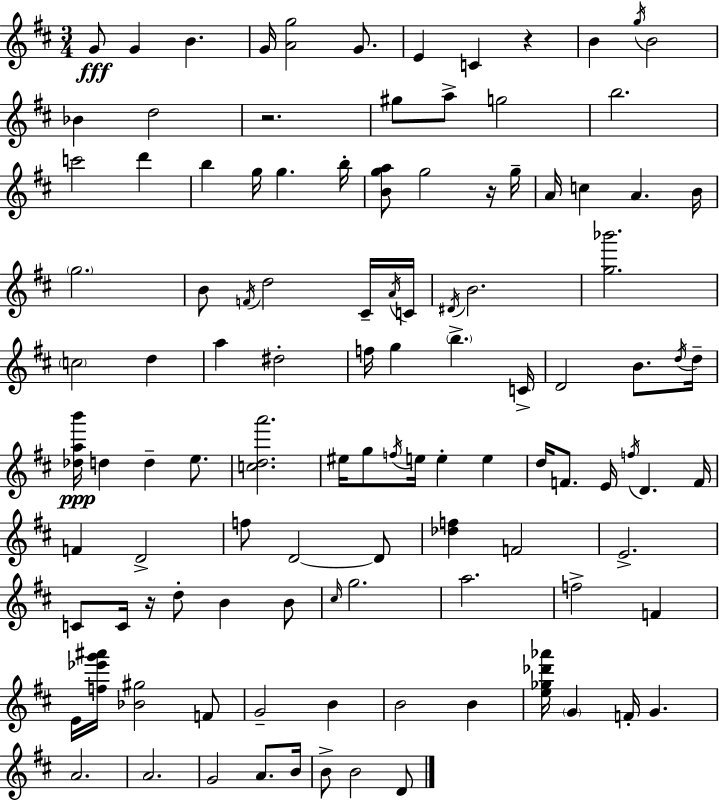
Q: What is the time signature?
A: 3/4